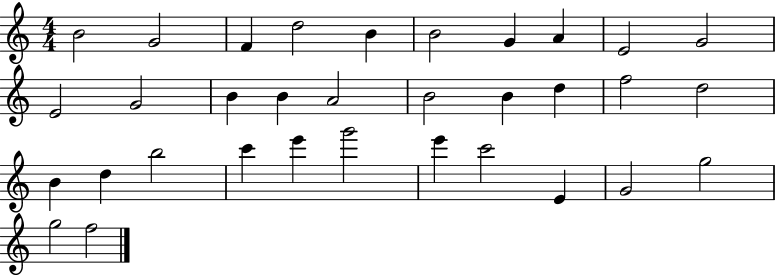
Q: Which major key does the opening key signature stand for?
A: C major